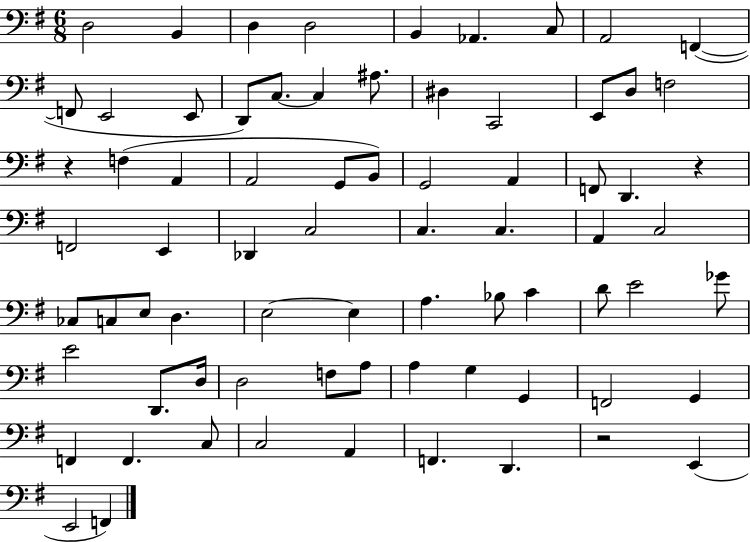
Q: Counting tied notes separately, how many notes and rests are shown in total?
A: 74